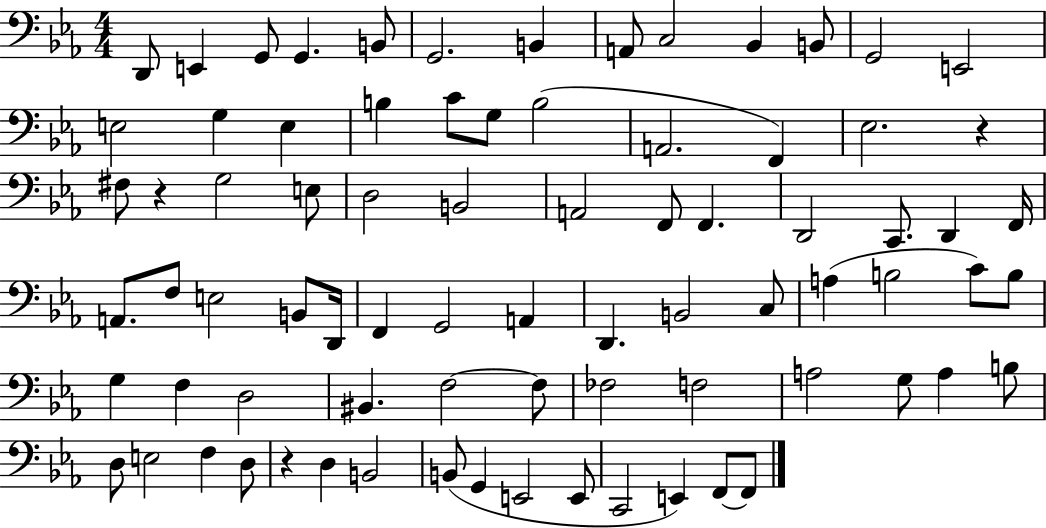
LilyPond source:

{
  \clef bass
  \numericTimeSignature
  \time 4/4
  \key ees \major
  d,8 e,4 g,8 g,4. b,8 | g,2. b,4 | a,8 c2 bes,4 b,8 | g,2 e,2 | \break e2 g4 e4 | b4 c'8 g8 b2( | a,2. f,4) | ees2. r4 | \break fis8 r4 g2 e8 | d2 b,2 | a,2 f,8 f,4. | d,2 c,8. d,4 f,16 | \break a,8. f8 e2 b,8 d,16 | f,4 g,2 a,4 | d,4. b,2 c8 | a4( b2 c'8) b8 | \break g4 f4 d2 | bis,4. f2~ f8 | fes2 f2 | a2 g8 a4 b8 | \break d8 e2 f4 d8 | r4 d4 b,2 | b,8( g,4 e,2 e,8 | c,2 e,4) f,8~ f,8 | \break \bar "|."
}